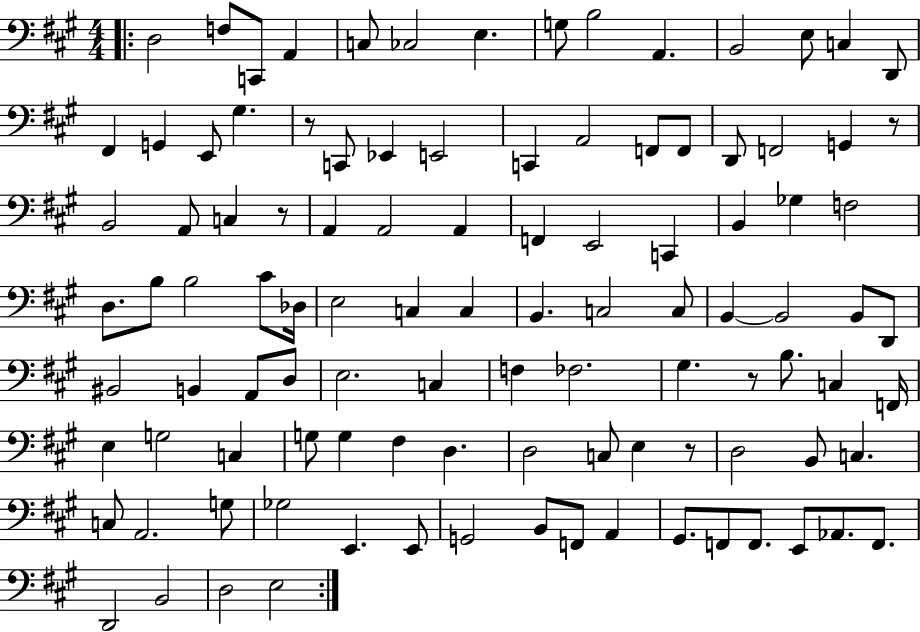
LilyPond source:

{
  \clef bass
  \numericTimeSignature
  \time 4/4
  \key a \major
  \repeat volta 2 { \bar ".|:" d2 f8 c,8 a,4 | c8 ces2 e4. | g8 b2 a,4. | b,2 e8 c4 d,8 | \break fis,4 g,4 e,8 gis4. | r8 c,8 ees,4 e,2 | c,4 a,2 f,8 f,8 | d,8 f,2 g,4 r8 | \break b,2 a,8 c4 r8 | a,4 a,2 a,4 | f,4 e,2 c,4 | b,4 ges4 f2 | \break d8. b8 b2 cis'8 des16 | e2 c4 c4 | b,4. c2 c8 | b,4~ b,2 b,8 d,8 | \break bis,2 b,4 a,8 d8 | e2. c4 | f4 fes2. | gis4. r8 b8. c4 f,16 | \break e4 g2 c4 | g8 g4 fis4 d4. | d2 c8 e4 r8 | d2 b,8 c4. | \break c8 a,2. g8 | ges2 e,4. e,8 | g,2 b,8 f,8 a,4 | gis,8. f,8 f,8. e,8 aes,8. f,8. | \break d,2 b,2 | d2 e2 | }
}